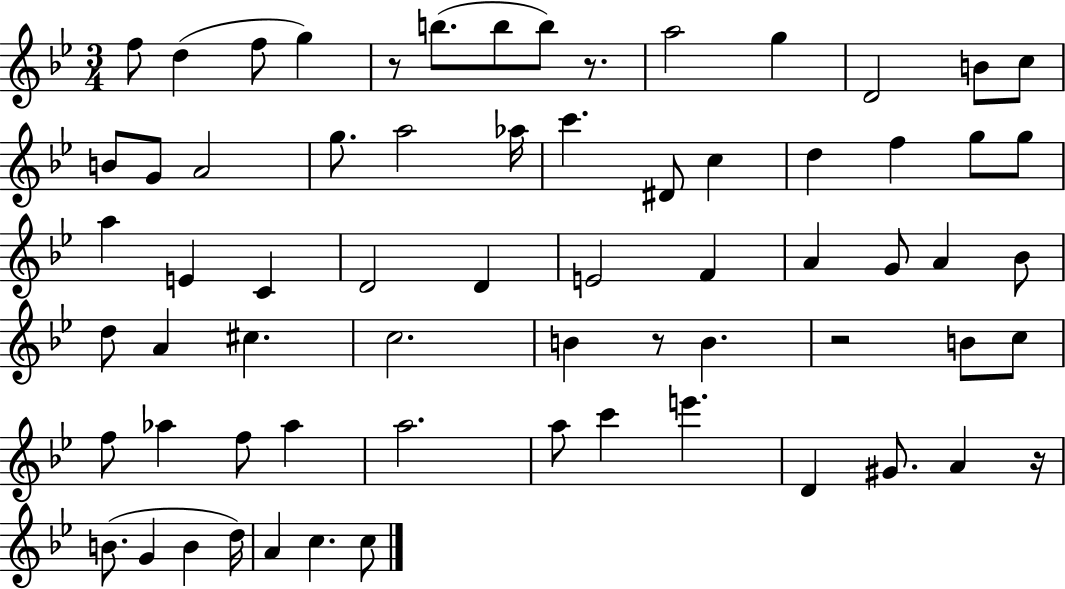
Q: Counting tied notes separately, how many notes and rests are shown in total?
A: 67